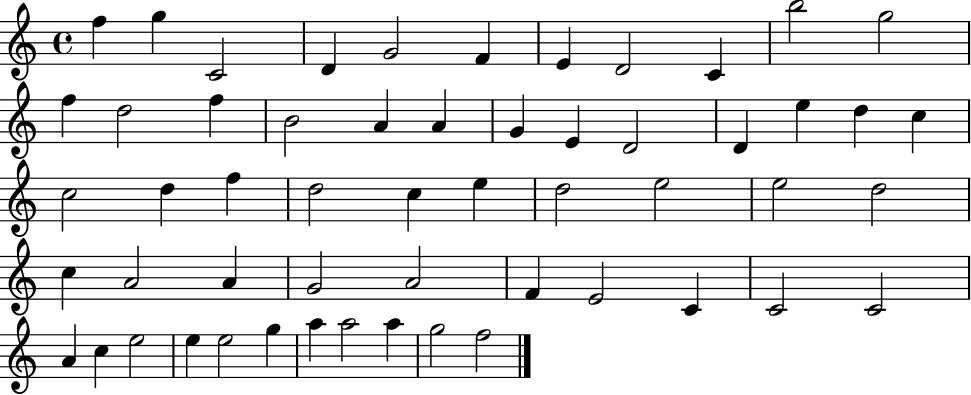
F5/q G5/q C4/h D4/q G4/h F4/q E4/q D4/h C4/q B5/h G5/h F5/q D5/h F5/q B4/h A4/q A4/q G4/q E4/q D4/h D4/q E5/q D5/q C5/q C5/h D5/q F5/q D5/h C5/q E5/q D5/h E5/h E5/h D5/h C5/q A4/h A4/q G4/h A4/h F4/q E4/h C4/q C4/h C4/h A4/q C5/q E5/h E5/q E5/h G5/q A5/q A5/h A5/q G5/h F5/h